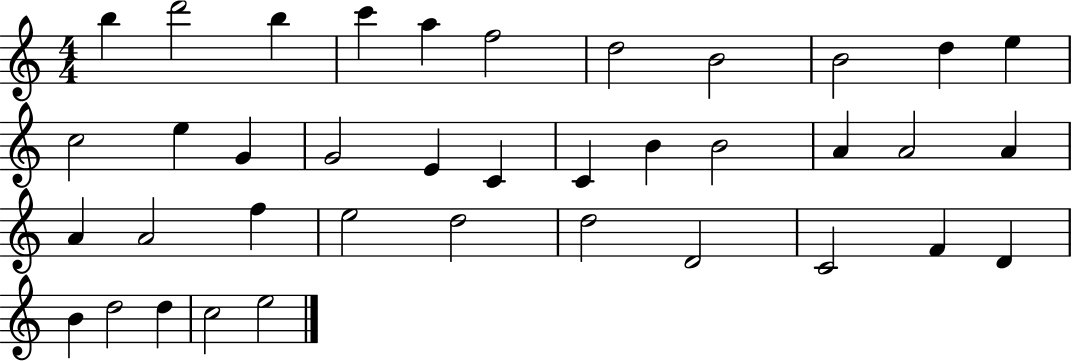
B5/q D6/h B5/q C6/q A5/q F5/h D5/h B4/h B4/h D5/q E5/q C5/h E5/q G4/q G4/h E4/q C4/q C4/q B4/q B4/h A4/q A4/h A4/q A4/q A4/h F5/q E5/h D5/h D5/h D4/h C4/h F4/q D4/q B4/q D5/h D5/q C5/h E5/h